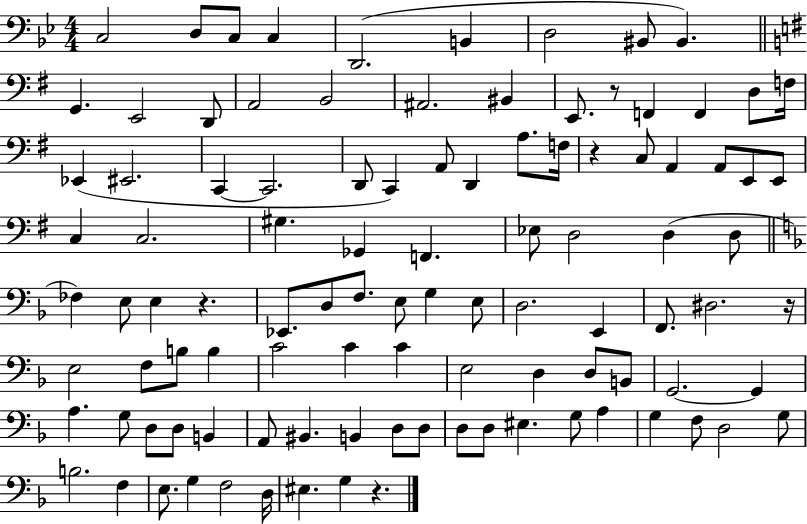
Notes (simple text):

C3/h D3/e C3/e C3/q D2/h. B2/q D3/h B#2/e B#2/q. G2/q. E2/h D2/e A2/h B2/h A#2/h. B#2/q E2/e. R/e F2/q F2/q D3/e F3/s Eb2/q E#2/h. C2/q C2/h. D2/e C2/q A2/e D2/q A3/e. F3/s R/q C3/e A2/q A2/e E2/e E2/e C3/q C3/h. G#3/q. Gb2/q F2/q. Eb3/e D3/h D3/q D3/e Fb3/q E3/e E3/q R/q. Eb2/e. D3/e F3/e. E3/e G3/q E3/e D3/h. E2/q F2/e. D#3/h. R/s E3/h F3/e B3/e B3/q C4/h C4/q C4/q E3/h D3/q D3/e B2/e G2/h. G2/q A3/q. G3/e D3/e D3/e B2/q A2/e B#2/q. B2/q D3/e D3/e D3/e D3/e E#3/q. G3/e A3/q G3/q F3/e D3/h G3/e B3/h. F3/q E3/e. G3/q F3/h D3/s E#3/q. G3/q R/q.